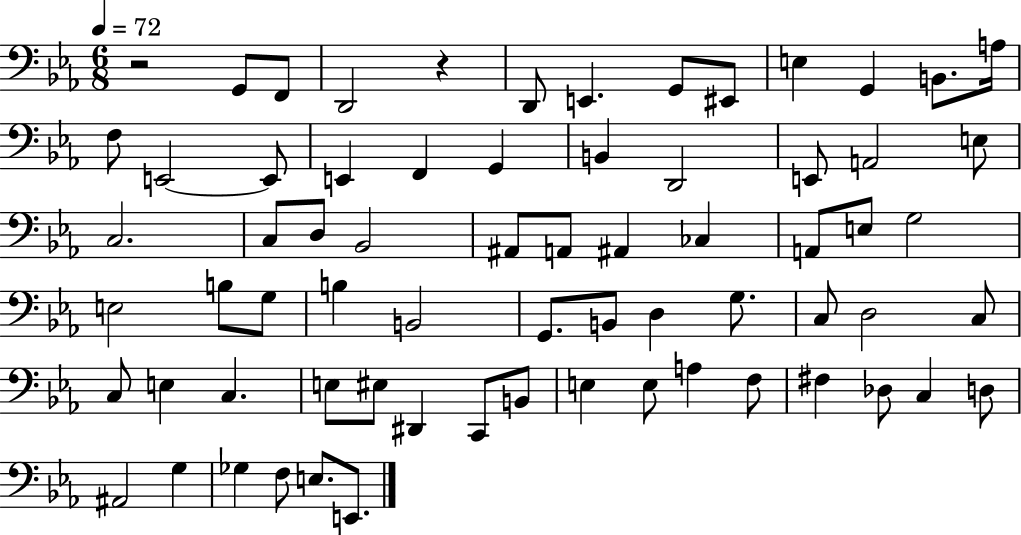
{
  \clef bass
  \numericTimeSignature
  \time 6/8
  \key ees \major
  \tempo 4 = 72
  r2 g,8 f,8 | d,2 r4 | d,8 e,4. g,8 eis,8 | e4 g,4 b,8. a16 | \break f8 e,2~ e,8 | e,4 f,4 g,4 | b,4 d,2 | e,8 a,2 e8 | \break c2. | c8 d8 bes,2 | ais,8 a,8 ais,4 ces4 | a,8 e8 g2 | \break e2 b8 g8 | b4 b,2 | g,8. b,8 d4 g8. | c8 d2 c8 | \break c8 e4 c4. | e8 eis8 dis,4 c,8 b,8 | e4 e8 a4 f8 | fis4 des8 c4 d8 | \break ais,2 g4 | ges4 f8 e8. e,8. | \bar "|."
}